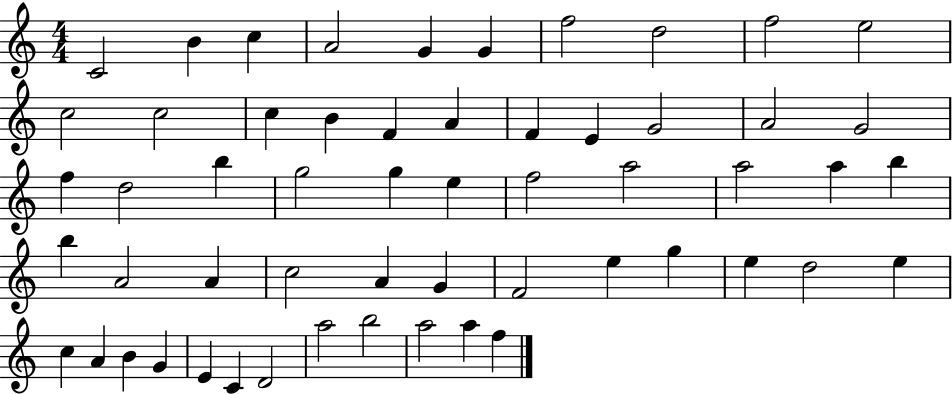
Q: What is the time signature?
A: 4/4